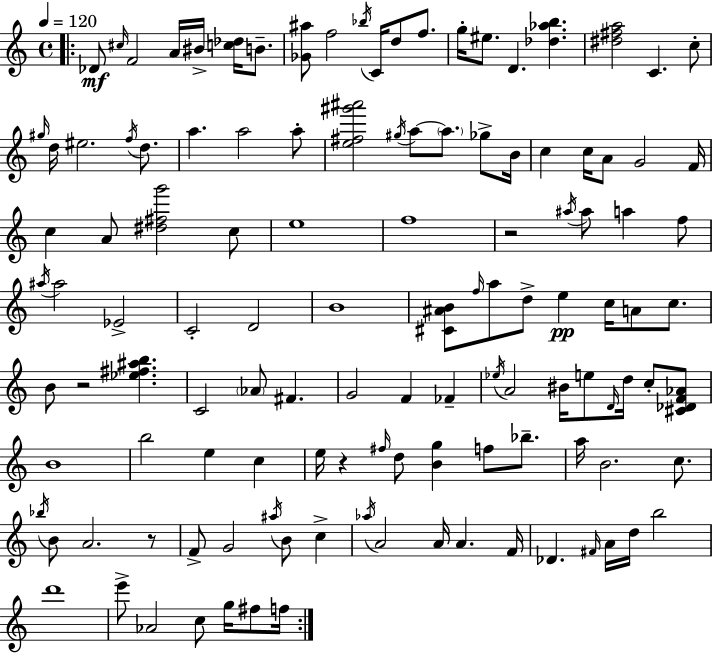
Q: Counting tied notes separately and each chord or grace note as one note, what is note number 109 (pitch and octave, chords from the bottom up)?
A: D5